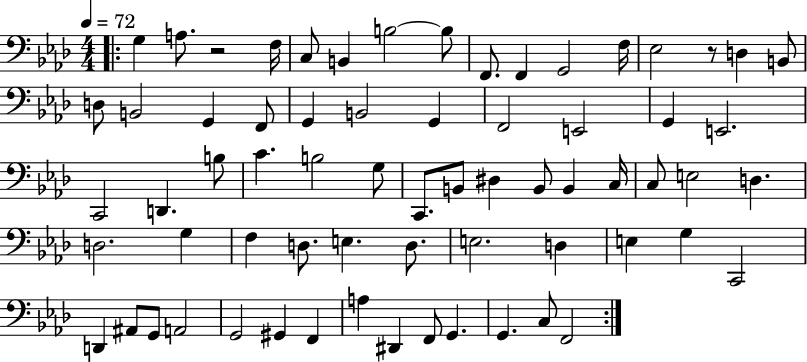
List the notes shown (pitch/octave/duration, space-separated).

G3/q A3/e. R/h F3/s C3/e B2/q B3/h B3/e F2/e. F2/q G2/h F3/s Eb3/h R/e D3/q B2/e D3/e B2/h G2/q F2/e G2/q B2/h G2/q F2/h E2/h G2/q E2/h. C2/h D2/q. B3/e C4/q. B3/h G3/e C2/e. B2/e D#3/q B2/e B2/q C3/s C3/e E3/h D3/q. D3/h. G3/q F3/q D3/e. E3/q. D3/e. E3/h. D3/q E3/q G3/q C2/h D2/q A#2/e G2/e A2/h G2/h G#2/q F2/q A3/q D#2/q F2/e G2/q. G2/q. C3/e F2/h